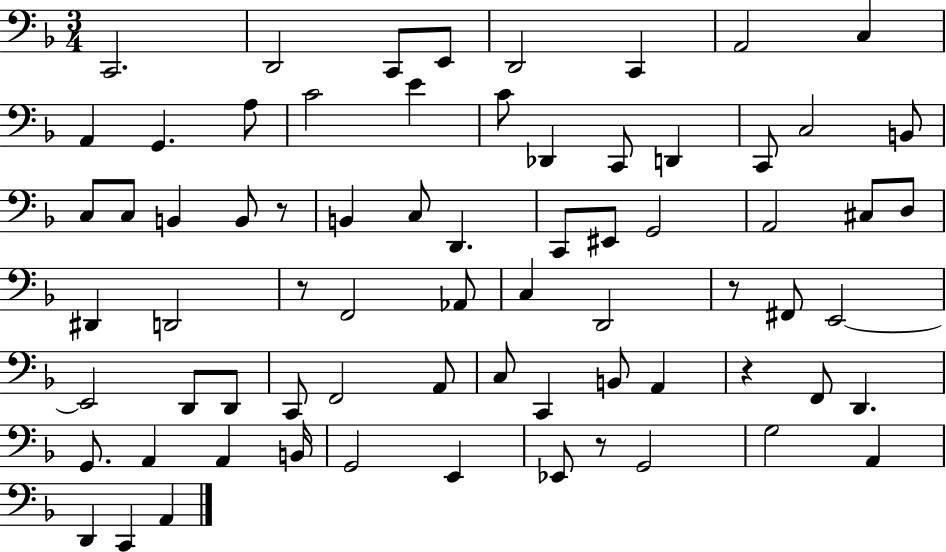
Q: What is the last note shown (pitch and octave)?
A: A2